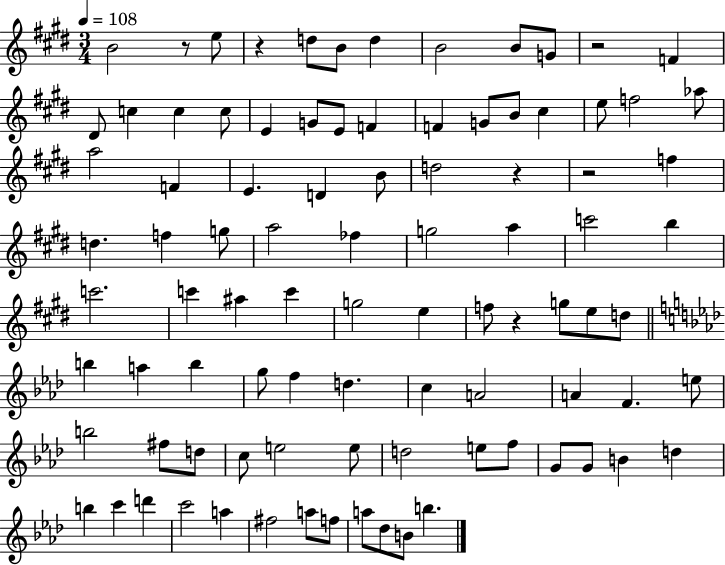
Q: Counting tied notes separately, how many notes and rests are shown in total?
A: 92